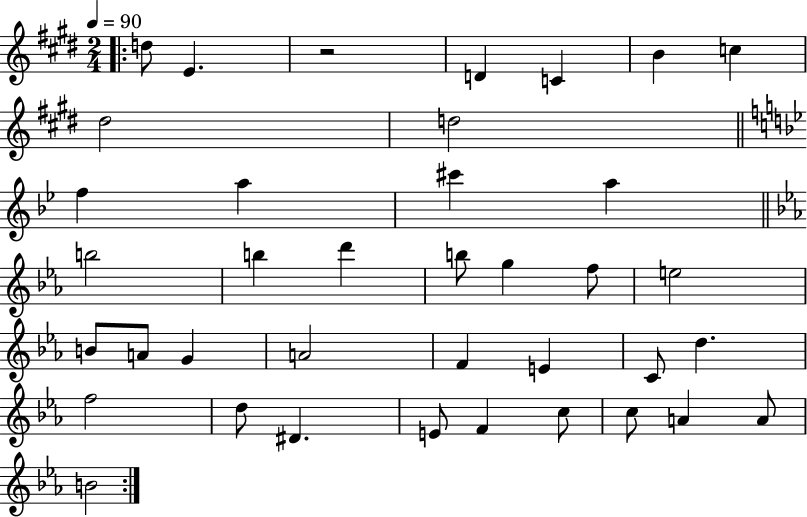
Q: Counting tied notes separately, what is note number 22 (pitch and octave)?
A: G4